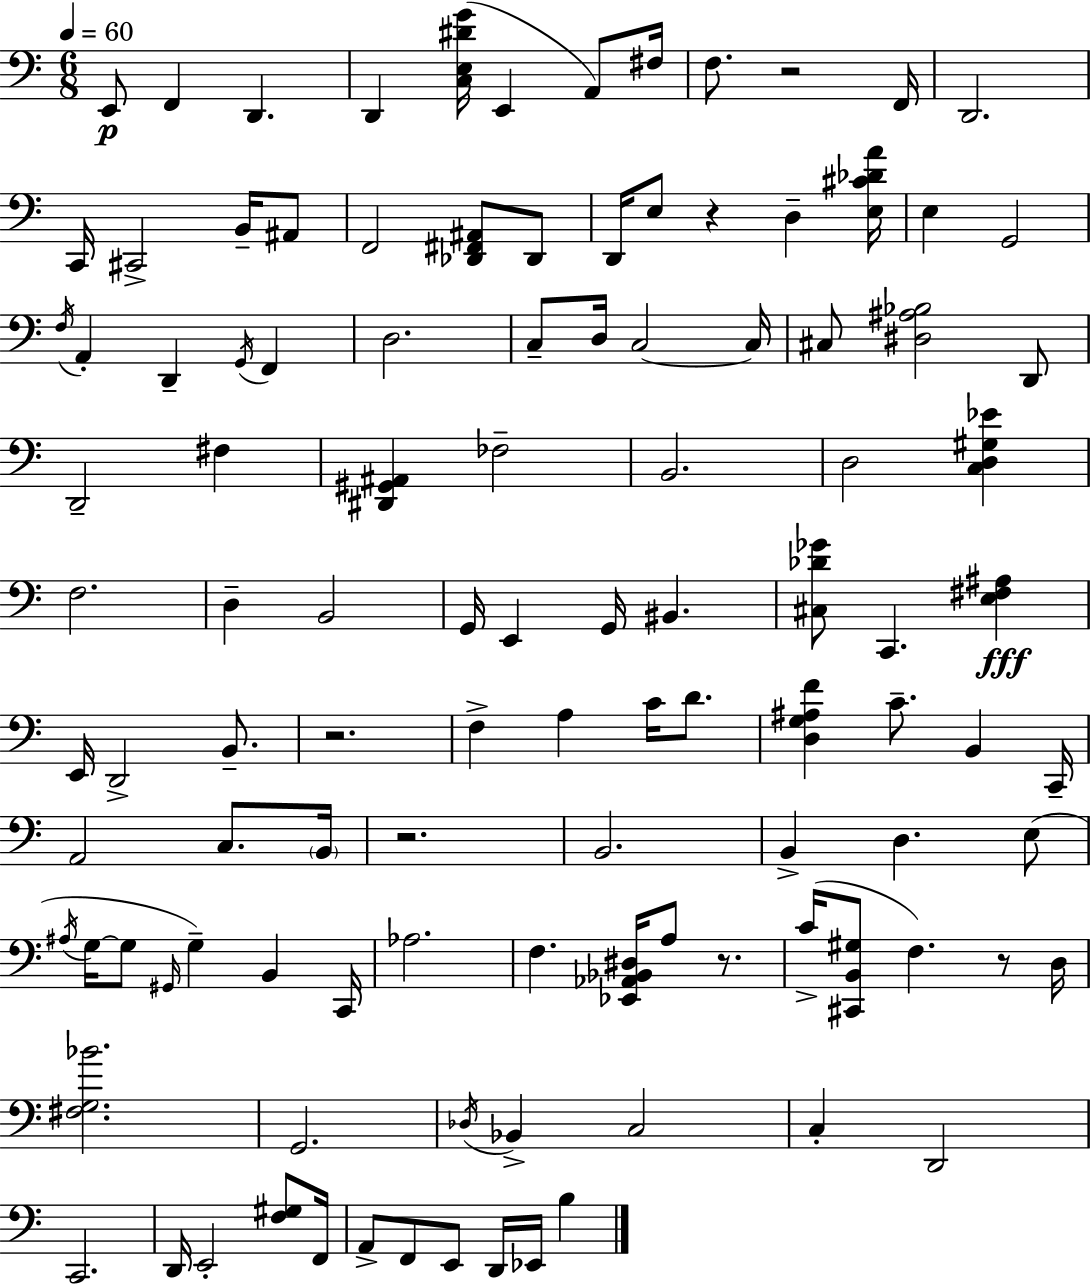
E2/e F2/q D2/q. D2/q [C3,E3,D#4,G4]/s E2/q A2/e F#3/s F3/e. R/h F2/s D2/h. C2/s C#2/h B2/s A#2/e F2/h [Db2,F#2,A#2]/e Db2/e D2/s E3/e R/q D3/q [E3,C#4,Db4,A4]/s E3/q G2/h {F3/s} A2/q D2/q {G2/s} F2/q D3/h. C3/e D3/s C3/h C3/s C#3/e [D#3,A#3,Bb3]/h D2/e D2/h F#3/q [D#2,G#2,A#2]/q Fb3/h B2/h. D3/h [C3,D3,G#3,Eb4]/q F3/h. D3/q B2/h G2/s E2/q G2/s B#2/q. [C#3,Db4,Gb4]/e C2/q. [E3,F#3,A#3]/q E2/s D2/h B2/e. R/h. F3/q A3/q C4/s D4/e. [D3,G3,A#3,F4]/q C4/e. B2/q C2/s A2/h C3/e. B2/s R/h. B2/h. B2/q D3/q. E3/e {A#3/s} G3/s G3/e {G#2/s} G3/q B2/q C2/s Ab3/h. F3/q. [Eb2,Ab2,Bb2,D#3]/s A3/e R/e. C4/s [C#2,B2,G#3]/e F3/q. R/e D3/s [F#3,G3,Bb4]/h. G2/h. {Db3/s} Bb2/q C3/h C3/q D2/h C2/h. D2/s E2/h [F3,G#3]/e F2/s A2/e F2/e E2/e D2/s Eb2/s B3/q